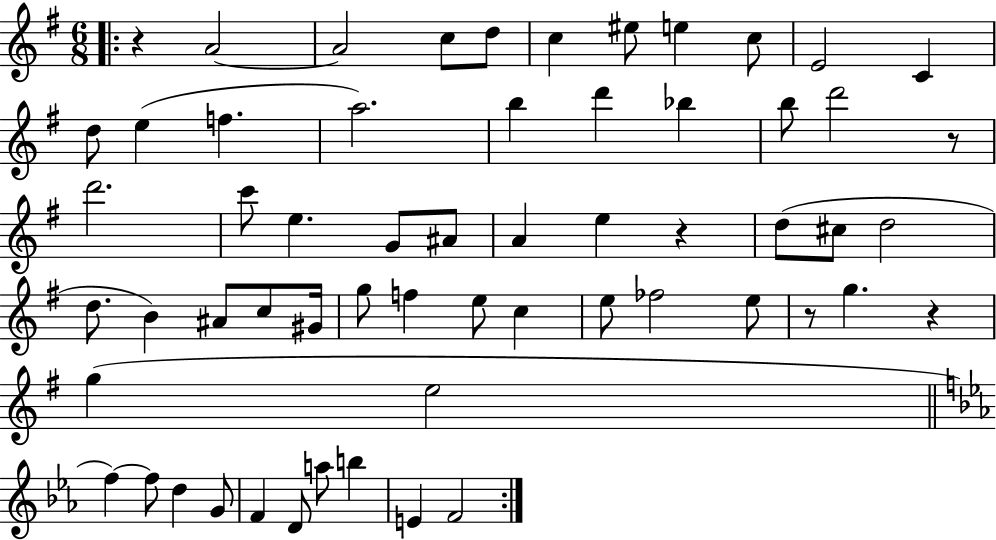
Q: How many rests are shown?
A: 5